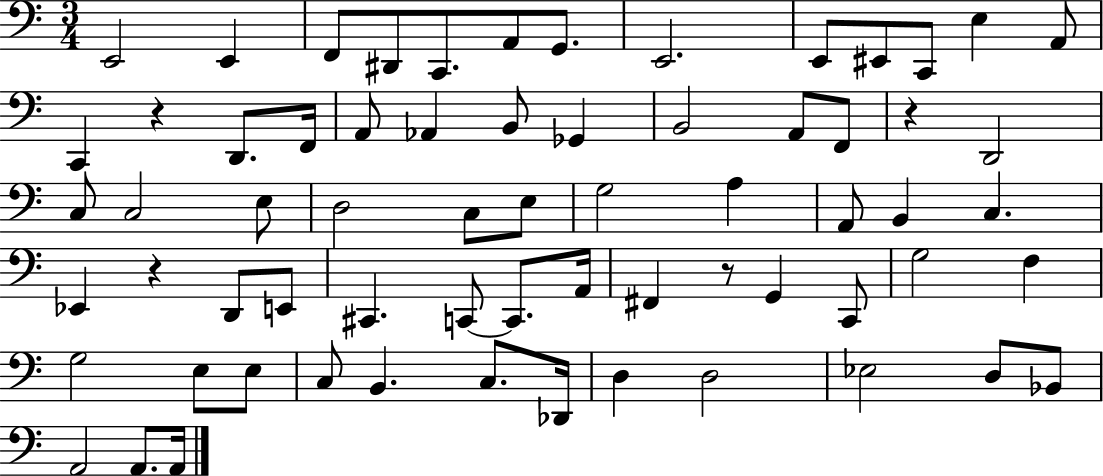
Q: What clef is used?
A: bass